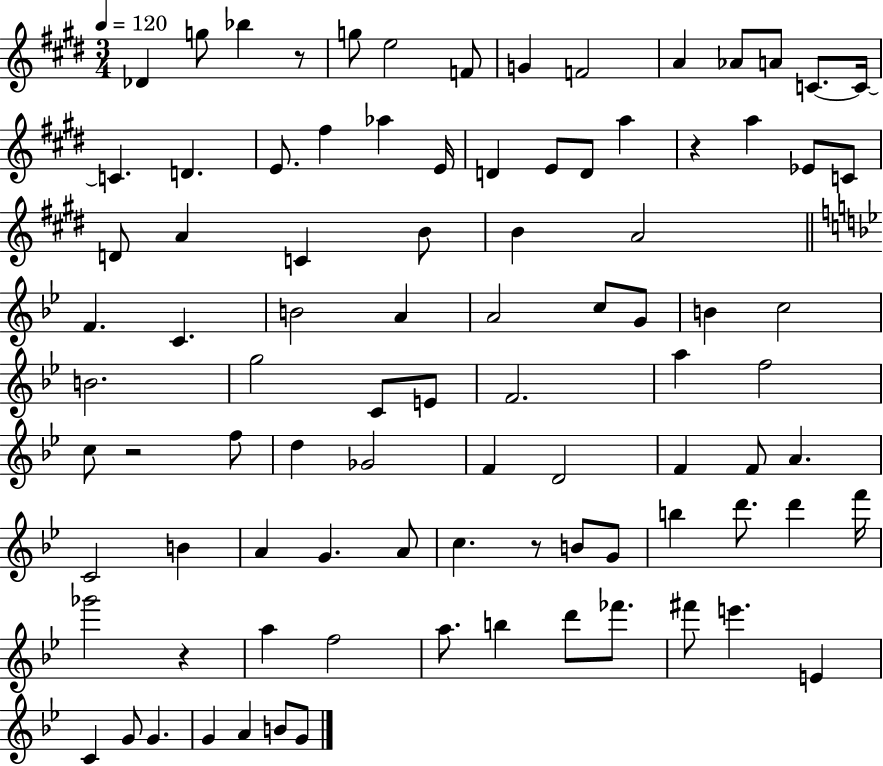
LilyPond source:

{
  \clef treble
  \numericTimeSignature
  \time 3/4
  \key e \major
  \tempo 4 = 120
  des'4 g''8 bes''4 r8 | g''8 e''2 f'8 | g'4 f'2 | a'4 aes'8 a'8 c'8.~ c'16~ | \break c'4. d'4. | e'8. fis''4 aes''4 e'16 | d'4 e'8 d'8 a''4 | r4 a''4 ees'8 c'8 | \break d'8 a'4 c'4 b'8 | b'4 a'2 | \bar "||" \break \key g \minor f'4. c'4. | b'2 a'4 | a'2 c''8 g'8 | b'4 c''2 | \break b'2. | g''2 c'8 e'8 | f'2. | a''4 f''2 | \break c''8 r2 f''8 | d''4 ges'2 | f'4 d'2 | f'4 f'8 a'4. | \break c'2 b'4 | a'4 g'4. a'8 | c''4. r8 b'8 g'8 | b''4 d'''8. d'''4 f'''16 | \break ges'''2 r4 | a''4 f''2 | a''8. b''4 d'''8 fes'''8. | fis'''8 e'''4. e'4 | \break c'4 g'8 g'4. | g'4 a'4 b'8 g'8 | \bar "|."
}